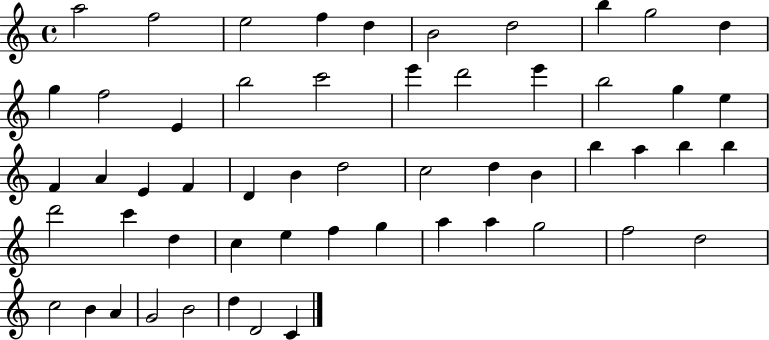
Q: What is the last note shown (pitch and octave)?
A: C4